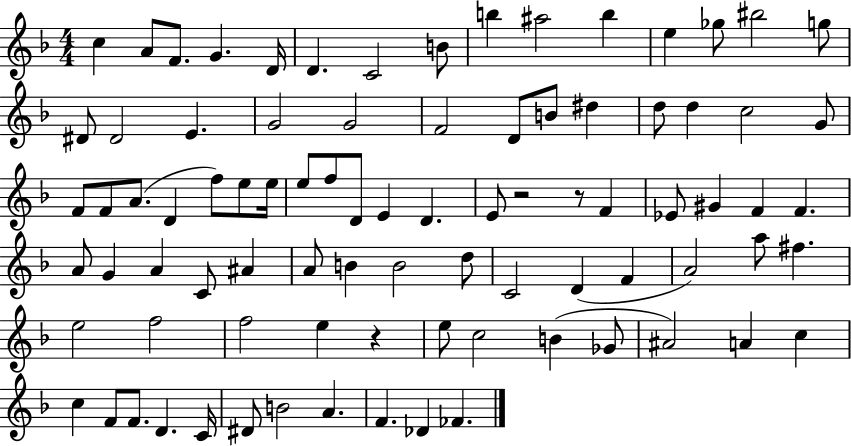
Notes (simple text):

C5/q A4/e F4/e. G4/q. D4/s D4/q. C4/h B4/e B5/q A#5/h B5/q E5/q Gb5/e B#5/h G5/e D#4/e D#4/h E4/q. G4/h G4/h F4/h D4/e B4/e D#5/q D5/e D5/q C5/h G4/e F4/e F4/e A4/e. D4/q F5/e E5/e E5/s E5/e F5/e D4/e E4/q D4/q. E4/e R/h R/e F4/q Eb4/e G#4/q F4/q F4/q. A4/e G4/q A4/q C4/e A#4/q A4/e B4/q B4/h D5/e C4/h D4/q F4/q A4/h A5/e F#5/q. E5/h F5/h F5/h E5/q R/q E5/e C5/h B4/q Gb4/e A#4/h A4/q C5/q C5/q F4/e F4/e. D4/q. C4/s D#4/e B4/h A4/q. F4/q. Db4/q Fb4/q.